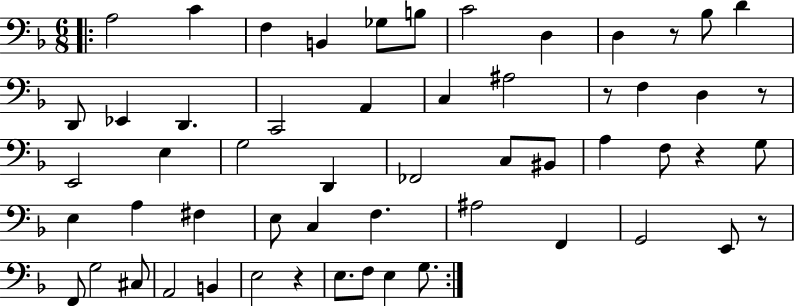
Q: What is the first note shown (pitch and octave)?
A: A3